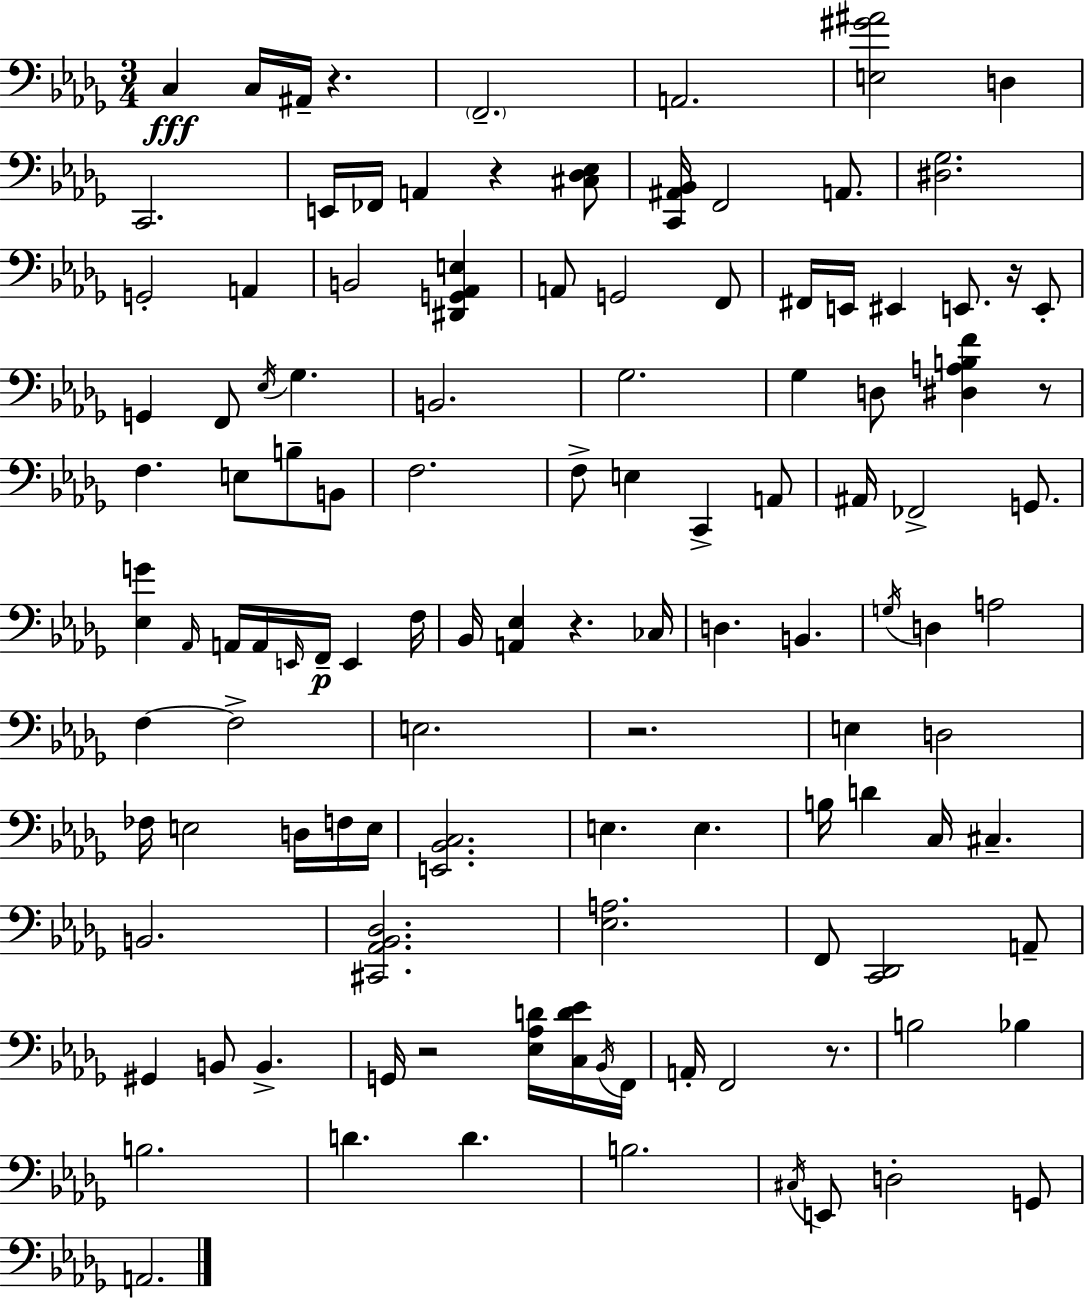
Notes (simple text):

C3/q C3/s A#2/s R/q. F2/h. A2/h. [E3,G#4,A#4]/h D3/q C2/h. E2/s Fb2/s A2/q R/q [C#3,Db3,Eb3]/e [C2,A#2,Bb2]/s F2/h A2/e. [D#3,Gb3]/h. G2/h A2/q B2/h [D#2,G2,Ab2,E3]/q A2/e G2/h F2/e F#2/s E2/s E#2/q E2/e. R/s E2/e G2/q F2/e {Eb3/s} Gb3/q. B2/h. Gb3/h. Gb3/q D3/e [D#3,A3,B3,F4]/q R/e F3/q. E3/e B3/e B2/e F3/h. F3/e E3/q C2/q A2/e A#2/s Fb2/h G2/e. [Eb3,G4]/q {Ab2/s} A2/s A2/s {E2/s} F2/s E2/q F3/s Bb2/s [A2,Eb3]/q R/q. Cb3/s D3/q. B2/q. {G3/s} D3/q A3/h F3/q F3/h E3/h. R/h. E3/q D3/h Fb3/s E3/h D3/s F3/s E3/s [E2,Bb2,C3]/h. E3/q. E3/q. B3/s D4/q C3/s C#3/q. B2/h. [C#2,Ab2,Bb2,Db3]/h. [Eb3,A3]/h. F2/e [C2,Db2]/h A2/e G#2/q B2/e B2/q. G2/s R/h [Eb3,Ab3,D4]/s [C3,D4,Eb4]/s {Bb2/s} F2/s A2/s F2/h R/e. B3/h Bb3/q B3/h. D4/q. D4/q. B3/h. {C#3/s} E2/e D3/h G2/e A2/h.